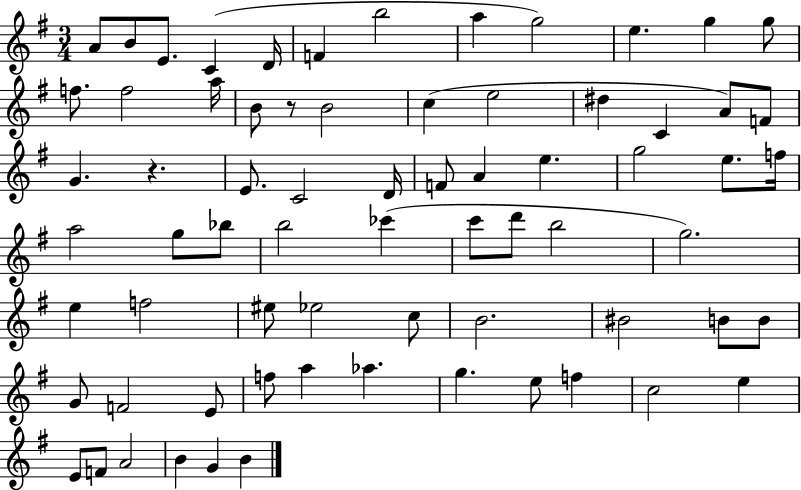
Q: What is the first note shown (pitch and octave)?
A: A4